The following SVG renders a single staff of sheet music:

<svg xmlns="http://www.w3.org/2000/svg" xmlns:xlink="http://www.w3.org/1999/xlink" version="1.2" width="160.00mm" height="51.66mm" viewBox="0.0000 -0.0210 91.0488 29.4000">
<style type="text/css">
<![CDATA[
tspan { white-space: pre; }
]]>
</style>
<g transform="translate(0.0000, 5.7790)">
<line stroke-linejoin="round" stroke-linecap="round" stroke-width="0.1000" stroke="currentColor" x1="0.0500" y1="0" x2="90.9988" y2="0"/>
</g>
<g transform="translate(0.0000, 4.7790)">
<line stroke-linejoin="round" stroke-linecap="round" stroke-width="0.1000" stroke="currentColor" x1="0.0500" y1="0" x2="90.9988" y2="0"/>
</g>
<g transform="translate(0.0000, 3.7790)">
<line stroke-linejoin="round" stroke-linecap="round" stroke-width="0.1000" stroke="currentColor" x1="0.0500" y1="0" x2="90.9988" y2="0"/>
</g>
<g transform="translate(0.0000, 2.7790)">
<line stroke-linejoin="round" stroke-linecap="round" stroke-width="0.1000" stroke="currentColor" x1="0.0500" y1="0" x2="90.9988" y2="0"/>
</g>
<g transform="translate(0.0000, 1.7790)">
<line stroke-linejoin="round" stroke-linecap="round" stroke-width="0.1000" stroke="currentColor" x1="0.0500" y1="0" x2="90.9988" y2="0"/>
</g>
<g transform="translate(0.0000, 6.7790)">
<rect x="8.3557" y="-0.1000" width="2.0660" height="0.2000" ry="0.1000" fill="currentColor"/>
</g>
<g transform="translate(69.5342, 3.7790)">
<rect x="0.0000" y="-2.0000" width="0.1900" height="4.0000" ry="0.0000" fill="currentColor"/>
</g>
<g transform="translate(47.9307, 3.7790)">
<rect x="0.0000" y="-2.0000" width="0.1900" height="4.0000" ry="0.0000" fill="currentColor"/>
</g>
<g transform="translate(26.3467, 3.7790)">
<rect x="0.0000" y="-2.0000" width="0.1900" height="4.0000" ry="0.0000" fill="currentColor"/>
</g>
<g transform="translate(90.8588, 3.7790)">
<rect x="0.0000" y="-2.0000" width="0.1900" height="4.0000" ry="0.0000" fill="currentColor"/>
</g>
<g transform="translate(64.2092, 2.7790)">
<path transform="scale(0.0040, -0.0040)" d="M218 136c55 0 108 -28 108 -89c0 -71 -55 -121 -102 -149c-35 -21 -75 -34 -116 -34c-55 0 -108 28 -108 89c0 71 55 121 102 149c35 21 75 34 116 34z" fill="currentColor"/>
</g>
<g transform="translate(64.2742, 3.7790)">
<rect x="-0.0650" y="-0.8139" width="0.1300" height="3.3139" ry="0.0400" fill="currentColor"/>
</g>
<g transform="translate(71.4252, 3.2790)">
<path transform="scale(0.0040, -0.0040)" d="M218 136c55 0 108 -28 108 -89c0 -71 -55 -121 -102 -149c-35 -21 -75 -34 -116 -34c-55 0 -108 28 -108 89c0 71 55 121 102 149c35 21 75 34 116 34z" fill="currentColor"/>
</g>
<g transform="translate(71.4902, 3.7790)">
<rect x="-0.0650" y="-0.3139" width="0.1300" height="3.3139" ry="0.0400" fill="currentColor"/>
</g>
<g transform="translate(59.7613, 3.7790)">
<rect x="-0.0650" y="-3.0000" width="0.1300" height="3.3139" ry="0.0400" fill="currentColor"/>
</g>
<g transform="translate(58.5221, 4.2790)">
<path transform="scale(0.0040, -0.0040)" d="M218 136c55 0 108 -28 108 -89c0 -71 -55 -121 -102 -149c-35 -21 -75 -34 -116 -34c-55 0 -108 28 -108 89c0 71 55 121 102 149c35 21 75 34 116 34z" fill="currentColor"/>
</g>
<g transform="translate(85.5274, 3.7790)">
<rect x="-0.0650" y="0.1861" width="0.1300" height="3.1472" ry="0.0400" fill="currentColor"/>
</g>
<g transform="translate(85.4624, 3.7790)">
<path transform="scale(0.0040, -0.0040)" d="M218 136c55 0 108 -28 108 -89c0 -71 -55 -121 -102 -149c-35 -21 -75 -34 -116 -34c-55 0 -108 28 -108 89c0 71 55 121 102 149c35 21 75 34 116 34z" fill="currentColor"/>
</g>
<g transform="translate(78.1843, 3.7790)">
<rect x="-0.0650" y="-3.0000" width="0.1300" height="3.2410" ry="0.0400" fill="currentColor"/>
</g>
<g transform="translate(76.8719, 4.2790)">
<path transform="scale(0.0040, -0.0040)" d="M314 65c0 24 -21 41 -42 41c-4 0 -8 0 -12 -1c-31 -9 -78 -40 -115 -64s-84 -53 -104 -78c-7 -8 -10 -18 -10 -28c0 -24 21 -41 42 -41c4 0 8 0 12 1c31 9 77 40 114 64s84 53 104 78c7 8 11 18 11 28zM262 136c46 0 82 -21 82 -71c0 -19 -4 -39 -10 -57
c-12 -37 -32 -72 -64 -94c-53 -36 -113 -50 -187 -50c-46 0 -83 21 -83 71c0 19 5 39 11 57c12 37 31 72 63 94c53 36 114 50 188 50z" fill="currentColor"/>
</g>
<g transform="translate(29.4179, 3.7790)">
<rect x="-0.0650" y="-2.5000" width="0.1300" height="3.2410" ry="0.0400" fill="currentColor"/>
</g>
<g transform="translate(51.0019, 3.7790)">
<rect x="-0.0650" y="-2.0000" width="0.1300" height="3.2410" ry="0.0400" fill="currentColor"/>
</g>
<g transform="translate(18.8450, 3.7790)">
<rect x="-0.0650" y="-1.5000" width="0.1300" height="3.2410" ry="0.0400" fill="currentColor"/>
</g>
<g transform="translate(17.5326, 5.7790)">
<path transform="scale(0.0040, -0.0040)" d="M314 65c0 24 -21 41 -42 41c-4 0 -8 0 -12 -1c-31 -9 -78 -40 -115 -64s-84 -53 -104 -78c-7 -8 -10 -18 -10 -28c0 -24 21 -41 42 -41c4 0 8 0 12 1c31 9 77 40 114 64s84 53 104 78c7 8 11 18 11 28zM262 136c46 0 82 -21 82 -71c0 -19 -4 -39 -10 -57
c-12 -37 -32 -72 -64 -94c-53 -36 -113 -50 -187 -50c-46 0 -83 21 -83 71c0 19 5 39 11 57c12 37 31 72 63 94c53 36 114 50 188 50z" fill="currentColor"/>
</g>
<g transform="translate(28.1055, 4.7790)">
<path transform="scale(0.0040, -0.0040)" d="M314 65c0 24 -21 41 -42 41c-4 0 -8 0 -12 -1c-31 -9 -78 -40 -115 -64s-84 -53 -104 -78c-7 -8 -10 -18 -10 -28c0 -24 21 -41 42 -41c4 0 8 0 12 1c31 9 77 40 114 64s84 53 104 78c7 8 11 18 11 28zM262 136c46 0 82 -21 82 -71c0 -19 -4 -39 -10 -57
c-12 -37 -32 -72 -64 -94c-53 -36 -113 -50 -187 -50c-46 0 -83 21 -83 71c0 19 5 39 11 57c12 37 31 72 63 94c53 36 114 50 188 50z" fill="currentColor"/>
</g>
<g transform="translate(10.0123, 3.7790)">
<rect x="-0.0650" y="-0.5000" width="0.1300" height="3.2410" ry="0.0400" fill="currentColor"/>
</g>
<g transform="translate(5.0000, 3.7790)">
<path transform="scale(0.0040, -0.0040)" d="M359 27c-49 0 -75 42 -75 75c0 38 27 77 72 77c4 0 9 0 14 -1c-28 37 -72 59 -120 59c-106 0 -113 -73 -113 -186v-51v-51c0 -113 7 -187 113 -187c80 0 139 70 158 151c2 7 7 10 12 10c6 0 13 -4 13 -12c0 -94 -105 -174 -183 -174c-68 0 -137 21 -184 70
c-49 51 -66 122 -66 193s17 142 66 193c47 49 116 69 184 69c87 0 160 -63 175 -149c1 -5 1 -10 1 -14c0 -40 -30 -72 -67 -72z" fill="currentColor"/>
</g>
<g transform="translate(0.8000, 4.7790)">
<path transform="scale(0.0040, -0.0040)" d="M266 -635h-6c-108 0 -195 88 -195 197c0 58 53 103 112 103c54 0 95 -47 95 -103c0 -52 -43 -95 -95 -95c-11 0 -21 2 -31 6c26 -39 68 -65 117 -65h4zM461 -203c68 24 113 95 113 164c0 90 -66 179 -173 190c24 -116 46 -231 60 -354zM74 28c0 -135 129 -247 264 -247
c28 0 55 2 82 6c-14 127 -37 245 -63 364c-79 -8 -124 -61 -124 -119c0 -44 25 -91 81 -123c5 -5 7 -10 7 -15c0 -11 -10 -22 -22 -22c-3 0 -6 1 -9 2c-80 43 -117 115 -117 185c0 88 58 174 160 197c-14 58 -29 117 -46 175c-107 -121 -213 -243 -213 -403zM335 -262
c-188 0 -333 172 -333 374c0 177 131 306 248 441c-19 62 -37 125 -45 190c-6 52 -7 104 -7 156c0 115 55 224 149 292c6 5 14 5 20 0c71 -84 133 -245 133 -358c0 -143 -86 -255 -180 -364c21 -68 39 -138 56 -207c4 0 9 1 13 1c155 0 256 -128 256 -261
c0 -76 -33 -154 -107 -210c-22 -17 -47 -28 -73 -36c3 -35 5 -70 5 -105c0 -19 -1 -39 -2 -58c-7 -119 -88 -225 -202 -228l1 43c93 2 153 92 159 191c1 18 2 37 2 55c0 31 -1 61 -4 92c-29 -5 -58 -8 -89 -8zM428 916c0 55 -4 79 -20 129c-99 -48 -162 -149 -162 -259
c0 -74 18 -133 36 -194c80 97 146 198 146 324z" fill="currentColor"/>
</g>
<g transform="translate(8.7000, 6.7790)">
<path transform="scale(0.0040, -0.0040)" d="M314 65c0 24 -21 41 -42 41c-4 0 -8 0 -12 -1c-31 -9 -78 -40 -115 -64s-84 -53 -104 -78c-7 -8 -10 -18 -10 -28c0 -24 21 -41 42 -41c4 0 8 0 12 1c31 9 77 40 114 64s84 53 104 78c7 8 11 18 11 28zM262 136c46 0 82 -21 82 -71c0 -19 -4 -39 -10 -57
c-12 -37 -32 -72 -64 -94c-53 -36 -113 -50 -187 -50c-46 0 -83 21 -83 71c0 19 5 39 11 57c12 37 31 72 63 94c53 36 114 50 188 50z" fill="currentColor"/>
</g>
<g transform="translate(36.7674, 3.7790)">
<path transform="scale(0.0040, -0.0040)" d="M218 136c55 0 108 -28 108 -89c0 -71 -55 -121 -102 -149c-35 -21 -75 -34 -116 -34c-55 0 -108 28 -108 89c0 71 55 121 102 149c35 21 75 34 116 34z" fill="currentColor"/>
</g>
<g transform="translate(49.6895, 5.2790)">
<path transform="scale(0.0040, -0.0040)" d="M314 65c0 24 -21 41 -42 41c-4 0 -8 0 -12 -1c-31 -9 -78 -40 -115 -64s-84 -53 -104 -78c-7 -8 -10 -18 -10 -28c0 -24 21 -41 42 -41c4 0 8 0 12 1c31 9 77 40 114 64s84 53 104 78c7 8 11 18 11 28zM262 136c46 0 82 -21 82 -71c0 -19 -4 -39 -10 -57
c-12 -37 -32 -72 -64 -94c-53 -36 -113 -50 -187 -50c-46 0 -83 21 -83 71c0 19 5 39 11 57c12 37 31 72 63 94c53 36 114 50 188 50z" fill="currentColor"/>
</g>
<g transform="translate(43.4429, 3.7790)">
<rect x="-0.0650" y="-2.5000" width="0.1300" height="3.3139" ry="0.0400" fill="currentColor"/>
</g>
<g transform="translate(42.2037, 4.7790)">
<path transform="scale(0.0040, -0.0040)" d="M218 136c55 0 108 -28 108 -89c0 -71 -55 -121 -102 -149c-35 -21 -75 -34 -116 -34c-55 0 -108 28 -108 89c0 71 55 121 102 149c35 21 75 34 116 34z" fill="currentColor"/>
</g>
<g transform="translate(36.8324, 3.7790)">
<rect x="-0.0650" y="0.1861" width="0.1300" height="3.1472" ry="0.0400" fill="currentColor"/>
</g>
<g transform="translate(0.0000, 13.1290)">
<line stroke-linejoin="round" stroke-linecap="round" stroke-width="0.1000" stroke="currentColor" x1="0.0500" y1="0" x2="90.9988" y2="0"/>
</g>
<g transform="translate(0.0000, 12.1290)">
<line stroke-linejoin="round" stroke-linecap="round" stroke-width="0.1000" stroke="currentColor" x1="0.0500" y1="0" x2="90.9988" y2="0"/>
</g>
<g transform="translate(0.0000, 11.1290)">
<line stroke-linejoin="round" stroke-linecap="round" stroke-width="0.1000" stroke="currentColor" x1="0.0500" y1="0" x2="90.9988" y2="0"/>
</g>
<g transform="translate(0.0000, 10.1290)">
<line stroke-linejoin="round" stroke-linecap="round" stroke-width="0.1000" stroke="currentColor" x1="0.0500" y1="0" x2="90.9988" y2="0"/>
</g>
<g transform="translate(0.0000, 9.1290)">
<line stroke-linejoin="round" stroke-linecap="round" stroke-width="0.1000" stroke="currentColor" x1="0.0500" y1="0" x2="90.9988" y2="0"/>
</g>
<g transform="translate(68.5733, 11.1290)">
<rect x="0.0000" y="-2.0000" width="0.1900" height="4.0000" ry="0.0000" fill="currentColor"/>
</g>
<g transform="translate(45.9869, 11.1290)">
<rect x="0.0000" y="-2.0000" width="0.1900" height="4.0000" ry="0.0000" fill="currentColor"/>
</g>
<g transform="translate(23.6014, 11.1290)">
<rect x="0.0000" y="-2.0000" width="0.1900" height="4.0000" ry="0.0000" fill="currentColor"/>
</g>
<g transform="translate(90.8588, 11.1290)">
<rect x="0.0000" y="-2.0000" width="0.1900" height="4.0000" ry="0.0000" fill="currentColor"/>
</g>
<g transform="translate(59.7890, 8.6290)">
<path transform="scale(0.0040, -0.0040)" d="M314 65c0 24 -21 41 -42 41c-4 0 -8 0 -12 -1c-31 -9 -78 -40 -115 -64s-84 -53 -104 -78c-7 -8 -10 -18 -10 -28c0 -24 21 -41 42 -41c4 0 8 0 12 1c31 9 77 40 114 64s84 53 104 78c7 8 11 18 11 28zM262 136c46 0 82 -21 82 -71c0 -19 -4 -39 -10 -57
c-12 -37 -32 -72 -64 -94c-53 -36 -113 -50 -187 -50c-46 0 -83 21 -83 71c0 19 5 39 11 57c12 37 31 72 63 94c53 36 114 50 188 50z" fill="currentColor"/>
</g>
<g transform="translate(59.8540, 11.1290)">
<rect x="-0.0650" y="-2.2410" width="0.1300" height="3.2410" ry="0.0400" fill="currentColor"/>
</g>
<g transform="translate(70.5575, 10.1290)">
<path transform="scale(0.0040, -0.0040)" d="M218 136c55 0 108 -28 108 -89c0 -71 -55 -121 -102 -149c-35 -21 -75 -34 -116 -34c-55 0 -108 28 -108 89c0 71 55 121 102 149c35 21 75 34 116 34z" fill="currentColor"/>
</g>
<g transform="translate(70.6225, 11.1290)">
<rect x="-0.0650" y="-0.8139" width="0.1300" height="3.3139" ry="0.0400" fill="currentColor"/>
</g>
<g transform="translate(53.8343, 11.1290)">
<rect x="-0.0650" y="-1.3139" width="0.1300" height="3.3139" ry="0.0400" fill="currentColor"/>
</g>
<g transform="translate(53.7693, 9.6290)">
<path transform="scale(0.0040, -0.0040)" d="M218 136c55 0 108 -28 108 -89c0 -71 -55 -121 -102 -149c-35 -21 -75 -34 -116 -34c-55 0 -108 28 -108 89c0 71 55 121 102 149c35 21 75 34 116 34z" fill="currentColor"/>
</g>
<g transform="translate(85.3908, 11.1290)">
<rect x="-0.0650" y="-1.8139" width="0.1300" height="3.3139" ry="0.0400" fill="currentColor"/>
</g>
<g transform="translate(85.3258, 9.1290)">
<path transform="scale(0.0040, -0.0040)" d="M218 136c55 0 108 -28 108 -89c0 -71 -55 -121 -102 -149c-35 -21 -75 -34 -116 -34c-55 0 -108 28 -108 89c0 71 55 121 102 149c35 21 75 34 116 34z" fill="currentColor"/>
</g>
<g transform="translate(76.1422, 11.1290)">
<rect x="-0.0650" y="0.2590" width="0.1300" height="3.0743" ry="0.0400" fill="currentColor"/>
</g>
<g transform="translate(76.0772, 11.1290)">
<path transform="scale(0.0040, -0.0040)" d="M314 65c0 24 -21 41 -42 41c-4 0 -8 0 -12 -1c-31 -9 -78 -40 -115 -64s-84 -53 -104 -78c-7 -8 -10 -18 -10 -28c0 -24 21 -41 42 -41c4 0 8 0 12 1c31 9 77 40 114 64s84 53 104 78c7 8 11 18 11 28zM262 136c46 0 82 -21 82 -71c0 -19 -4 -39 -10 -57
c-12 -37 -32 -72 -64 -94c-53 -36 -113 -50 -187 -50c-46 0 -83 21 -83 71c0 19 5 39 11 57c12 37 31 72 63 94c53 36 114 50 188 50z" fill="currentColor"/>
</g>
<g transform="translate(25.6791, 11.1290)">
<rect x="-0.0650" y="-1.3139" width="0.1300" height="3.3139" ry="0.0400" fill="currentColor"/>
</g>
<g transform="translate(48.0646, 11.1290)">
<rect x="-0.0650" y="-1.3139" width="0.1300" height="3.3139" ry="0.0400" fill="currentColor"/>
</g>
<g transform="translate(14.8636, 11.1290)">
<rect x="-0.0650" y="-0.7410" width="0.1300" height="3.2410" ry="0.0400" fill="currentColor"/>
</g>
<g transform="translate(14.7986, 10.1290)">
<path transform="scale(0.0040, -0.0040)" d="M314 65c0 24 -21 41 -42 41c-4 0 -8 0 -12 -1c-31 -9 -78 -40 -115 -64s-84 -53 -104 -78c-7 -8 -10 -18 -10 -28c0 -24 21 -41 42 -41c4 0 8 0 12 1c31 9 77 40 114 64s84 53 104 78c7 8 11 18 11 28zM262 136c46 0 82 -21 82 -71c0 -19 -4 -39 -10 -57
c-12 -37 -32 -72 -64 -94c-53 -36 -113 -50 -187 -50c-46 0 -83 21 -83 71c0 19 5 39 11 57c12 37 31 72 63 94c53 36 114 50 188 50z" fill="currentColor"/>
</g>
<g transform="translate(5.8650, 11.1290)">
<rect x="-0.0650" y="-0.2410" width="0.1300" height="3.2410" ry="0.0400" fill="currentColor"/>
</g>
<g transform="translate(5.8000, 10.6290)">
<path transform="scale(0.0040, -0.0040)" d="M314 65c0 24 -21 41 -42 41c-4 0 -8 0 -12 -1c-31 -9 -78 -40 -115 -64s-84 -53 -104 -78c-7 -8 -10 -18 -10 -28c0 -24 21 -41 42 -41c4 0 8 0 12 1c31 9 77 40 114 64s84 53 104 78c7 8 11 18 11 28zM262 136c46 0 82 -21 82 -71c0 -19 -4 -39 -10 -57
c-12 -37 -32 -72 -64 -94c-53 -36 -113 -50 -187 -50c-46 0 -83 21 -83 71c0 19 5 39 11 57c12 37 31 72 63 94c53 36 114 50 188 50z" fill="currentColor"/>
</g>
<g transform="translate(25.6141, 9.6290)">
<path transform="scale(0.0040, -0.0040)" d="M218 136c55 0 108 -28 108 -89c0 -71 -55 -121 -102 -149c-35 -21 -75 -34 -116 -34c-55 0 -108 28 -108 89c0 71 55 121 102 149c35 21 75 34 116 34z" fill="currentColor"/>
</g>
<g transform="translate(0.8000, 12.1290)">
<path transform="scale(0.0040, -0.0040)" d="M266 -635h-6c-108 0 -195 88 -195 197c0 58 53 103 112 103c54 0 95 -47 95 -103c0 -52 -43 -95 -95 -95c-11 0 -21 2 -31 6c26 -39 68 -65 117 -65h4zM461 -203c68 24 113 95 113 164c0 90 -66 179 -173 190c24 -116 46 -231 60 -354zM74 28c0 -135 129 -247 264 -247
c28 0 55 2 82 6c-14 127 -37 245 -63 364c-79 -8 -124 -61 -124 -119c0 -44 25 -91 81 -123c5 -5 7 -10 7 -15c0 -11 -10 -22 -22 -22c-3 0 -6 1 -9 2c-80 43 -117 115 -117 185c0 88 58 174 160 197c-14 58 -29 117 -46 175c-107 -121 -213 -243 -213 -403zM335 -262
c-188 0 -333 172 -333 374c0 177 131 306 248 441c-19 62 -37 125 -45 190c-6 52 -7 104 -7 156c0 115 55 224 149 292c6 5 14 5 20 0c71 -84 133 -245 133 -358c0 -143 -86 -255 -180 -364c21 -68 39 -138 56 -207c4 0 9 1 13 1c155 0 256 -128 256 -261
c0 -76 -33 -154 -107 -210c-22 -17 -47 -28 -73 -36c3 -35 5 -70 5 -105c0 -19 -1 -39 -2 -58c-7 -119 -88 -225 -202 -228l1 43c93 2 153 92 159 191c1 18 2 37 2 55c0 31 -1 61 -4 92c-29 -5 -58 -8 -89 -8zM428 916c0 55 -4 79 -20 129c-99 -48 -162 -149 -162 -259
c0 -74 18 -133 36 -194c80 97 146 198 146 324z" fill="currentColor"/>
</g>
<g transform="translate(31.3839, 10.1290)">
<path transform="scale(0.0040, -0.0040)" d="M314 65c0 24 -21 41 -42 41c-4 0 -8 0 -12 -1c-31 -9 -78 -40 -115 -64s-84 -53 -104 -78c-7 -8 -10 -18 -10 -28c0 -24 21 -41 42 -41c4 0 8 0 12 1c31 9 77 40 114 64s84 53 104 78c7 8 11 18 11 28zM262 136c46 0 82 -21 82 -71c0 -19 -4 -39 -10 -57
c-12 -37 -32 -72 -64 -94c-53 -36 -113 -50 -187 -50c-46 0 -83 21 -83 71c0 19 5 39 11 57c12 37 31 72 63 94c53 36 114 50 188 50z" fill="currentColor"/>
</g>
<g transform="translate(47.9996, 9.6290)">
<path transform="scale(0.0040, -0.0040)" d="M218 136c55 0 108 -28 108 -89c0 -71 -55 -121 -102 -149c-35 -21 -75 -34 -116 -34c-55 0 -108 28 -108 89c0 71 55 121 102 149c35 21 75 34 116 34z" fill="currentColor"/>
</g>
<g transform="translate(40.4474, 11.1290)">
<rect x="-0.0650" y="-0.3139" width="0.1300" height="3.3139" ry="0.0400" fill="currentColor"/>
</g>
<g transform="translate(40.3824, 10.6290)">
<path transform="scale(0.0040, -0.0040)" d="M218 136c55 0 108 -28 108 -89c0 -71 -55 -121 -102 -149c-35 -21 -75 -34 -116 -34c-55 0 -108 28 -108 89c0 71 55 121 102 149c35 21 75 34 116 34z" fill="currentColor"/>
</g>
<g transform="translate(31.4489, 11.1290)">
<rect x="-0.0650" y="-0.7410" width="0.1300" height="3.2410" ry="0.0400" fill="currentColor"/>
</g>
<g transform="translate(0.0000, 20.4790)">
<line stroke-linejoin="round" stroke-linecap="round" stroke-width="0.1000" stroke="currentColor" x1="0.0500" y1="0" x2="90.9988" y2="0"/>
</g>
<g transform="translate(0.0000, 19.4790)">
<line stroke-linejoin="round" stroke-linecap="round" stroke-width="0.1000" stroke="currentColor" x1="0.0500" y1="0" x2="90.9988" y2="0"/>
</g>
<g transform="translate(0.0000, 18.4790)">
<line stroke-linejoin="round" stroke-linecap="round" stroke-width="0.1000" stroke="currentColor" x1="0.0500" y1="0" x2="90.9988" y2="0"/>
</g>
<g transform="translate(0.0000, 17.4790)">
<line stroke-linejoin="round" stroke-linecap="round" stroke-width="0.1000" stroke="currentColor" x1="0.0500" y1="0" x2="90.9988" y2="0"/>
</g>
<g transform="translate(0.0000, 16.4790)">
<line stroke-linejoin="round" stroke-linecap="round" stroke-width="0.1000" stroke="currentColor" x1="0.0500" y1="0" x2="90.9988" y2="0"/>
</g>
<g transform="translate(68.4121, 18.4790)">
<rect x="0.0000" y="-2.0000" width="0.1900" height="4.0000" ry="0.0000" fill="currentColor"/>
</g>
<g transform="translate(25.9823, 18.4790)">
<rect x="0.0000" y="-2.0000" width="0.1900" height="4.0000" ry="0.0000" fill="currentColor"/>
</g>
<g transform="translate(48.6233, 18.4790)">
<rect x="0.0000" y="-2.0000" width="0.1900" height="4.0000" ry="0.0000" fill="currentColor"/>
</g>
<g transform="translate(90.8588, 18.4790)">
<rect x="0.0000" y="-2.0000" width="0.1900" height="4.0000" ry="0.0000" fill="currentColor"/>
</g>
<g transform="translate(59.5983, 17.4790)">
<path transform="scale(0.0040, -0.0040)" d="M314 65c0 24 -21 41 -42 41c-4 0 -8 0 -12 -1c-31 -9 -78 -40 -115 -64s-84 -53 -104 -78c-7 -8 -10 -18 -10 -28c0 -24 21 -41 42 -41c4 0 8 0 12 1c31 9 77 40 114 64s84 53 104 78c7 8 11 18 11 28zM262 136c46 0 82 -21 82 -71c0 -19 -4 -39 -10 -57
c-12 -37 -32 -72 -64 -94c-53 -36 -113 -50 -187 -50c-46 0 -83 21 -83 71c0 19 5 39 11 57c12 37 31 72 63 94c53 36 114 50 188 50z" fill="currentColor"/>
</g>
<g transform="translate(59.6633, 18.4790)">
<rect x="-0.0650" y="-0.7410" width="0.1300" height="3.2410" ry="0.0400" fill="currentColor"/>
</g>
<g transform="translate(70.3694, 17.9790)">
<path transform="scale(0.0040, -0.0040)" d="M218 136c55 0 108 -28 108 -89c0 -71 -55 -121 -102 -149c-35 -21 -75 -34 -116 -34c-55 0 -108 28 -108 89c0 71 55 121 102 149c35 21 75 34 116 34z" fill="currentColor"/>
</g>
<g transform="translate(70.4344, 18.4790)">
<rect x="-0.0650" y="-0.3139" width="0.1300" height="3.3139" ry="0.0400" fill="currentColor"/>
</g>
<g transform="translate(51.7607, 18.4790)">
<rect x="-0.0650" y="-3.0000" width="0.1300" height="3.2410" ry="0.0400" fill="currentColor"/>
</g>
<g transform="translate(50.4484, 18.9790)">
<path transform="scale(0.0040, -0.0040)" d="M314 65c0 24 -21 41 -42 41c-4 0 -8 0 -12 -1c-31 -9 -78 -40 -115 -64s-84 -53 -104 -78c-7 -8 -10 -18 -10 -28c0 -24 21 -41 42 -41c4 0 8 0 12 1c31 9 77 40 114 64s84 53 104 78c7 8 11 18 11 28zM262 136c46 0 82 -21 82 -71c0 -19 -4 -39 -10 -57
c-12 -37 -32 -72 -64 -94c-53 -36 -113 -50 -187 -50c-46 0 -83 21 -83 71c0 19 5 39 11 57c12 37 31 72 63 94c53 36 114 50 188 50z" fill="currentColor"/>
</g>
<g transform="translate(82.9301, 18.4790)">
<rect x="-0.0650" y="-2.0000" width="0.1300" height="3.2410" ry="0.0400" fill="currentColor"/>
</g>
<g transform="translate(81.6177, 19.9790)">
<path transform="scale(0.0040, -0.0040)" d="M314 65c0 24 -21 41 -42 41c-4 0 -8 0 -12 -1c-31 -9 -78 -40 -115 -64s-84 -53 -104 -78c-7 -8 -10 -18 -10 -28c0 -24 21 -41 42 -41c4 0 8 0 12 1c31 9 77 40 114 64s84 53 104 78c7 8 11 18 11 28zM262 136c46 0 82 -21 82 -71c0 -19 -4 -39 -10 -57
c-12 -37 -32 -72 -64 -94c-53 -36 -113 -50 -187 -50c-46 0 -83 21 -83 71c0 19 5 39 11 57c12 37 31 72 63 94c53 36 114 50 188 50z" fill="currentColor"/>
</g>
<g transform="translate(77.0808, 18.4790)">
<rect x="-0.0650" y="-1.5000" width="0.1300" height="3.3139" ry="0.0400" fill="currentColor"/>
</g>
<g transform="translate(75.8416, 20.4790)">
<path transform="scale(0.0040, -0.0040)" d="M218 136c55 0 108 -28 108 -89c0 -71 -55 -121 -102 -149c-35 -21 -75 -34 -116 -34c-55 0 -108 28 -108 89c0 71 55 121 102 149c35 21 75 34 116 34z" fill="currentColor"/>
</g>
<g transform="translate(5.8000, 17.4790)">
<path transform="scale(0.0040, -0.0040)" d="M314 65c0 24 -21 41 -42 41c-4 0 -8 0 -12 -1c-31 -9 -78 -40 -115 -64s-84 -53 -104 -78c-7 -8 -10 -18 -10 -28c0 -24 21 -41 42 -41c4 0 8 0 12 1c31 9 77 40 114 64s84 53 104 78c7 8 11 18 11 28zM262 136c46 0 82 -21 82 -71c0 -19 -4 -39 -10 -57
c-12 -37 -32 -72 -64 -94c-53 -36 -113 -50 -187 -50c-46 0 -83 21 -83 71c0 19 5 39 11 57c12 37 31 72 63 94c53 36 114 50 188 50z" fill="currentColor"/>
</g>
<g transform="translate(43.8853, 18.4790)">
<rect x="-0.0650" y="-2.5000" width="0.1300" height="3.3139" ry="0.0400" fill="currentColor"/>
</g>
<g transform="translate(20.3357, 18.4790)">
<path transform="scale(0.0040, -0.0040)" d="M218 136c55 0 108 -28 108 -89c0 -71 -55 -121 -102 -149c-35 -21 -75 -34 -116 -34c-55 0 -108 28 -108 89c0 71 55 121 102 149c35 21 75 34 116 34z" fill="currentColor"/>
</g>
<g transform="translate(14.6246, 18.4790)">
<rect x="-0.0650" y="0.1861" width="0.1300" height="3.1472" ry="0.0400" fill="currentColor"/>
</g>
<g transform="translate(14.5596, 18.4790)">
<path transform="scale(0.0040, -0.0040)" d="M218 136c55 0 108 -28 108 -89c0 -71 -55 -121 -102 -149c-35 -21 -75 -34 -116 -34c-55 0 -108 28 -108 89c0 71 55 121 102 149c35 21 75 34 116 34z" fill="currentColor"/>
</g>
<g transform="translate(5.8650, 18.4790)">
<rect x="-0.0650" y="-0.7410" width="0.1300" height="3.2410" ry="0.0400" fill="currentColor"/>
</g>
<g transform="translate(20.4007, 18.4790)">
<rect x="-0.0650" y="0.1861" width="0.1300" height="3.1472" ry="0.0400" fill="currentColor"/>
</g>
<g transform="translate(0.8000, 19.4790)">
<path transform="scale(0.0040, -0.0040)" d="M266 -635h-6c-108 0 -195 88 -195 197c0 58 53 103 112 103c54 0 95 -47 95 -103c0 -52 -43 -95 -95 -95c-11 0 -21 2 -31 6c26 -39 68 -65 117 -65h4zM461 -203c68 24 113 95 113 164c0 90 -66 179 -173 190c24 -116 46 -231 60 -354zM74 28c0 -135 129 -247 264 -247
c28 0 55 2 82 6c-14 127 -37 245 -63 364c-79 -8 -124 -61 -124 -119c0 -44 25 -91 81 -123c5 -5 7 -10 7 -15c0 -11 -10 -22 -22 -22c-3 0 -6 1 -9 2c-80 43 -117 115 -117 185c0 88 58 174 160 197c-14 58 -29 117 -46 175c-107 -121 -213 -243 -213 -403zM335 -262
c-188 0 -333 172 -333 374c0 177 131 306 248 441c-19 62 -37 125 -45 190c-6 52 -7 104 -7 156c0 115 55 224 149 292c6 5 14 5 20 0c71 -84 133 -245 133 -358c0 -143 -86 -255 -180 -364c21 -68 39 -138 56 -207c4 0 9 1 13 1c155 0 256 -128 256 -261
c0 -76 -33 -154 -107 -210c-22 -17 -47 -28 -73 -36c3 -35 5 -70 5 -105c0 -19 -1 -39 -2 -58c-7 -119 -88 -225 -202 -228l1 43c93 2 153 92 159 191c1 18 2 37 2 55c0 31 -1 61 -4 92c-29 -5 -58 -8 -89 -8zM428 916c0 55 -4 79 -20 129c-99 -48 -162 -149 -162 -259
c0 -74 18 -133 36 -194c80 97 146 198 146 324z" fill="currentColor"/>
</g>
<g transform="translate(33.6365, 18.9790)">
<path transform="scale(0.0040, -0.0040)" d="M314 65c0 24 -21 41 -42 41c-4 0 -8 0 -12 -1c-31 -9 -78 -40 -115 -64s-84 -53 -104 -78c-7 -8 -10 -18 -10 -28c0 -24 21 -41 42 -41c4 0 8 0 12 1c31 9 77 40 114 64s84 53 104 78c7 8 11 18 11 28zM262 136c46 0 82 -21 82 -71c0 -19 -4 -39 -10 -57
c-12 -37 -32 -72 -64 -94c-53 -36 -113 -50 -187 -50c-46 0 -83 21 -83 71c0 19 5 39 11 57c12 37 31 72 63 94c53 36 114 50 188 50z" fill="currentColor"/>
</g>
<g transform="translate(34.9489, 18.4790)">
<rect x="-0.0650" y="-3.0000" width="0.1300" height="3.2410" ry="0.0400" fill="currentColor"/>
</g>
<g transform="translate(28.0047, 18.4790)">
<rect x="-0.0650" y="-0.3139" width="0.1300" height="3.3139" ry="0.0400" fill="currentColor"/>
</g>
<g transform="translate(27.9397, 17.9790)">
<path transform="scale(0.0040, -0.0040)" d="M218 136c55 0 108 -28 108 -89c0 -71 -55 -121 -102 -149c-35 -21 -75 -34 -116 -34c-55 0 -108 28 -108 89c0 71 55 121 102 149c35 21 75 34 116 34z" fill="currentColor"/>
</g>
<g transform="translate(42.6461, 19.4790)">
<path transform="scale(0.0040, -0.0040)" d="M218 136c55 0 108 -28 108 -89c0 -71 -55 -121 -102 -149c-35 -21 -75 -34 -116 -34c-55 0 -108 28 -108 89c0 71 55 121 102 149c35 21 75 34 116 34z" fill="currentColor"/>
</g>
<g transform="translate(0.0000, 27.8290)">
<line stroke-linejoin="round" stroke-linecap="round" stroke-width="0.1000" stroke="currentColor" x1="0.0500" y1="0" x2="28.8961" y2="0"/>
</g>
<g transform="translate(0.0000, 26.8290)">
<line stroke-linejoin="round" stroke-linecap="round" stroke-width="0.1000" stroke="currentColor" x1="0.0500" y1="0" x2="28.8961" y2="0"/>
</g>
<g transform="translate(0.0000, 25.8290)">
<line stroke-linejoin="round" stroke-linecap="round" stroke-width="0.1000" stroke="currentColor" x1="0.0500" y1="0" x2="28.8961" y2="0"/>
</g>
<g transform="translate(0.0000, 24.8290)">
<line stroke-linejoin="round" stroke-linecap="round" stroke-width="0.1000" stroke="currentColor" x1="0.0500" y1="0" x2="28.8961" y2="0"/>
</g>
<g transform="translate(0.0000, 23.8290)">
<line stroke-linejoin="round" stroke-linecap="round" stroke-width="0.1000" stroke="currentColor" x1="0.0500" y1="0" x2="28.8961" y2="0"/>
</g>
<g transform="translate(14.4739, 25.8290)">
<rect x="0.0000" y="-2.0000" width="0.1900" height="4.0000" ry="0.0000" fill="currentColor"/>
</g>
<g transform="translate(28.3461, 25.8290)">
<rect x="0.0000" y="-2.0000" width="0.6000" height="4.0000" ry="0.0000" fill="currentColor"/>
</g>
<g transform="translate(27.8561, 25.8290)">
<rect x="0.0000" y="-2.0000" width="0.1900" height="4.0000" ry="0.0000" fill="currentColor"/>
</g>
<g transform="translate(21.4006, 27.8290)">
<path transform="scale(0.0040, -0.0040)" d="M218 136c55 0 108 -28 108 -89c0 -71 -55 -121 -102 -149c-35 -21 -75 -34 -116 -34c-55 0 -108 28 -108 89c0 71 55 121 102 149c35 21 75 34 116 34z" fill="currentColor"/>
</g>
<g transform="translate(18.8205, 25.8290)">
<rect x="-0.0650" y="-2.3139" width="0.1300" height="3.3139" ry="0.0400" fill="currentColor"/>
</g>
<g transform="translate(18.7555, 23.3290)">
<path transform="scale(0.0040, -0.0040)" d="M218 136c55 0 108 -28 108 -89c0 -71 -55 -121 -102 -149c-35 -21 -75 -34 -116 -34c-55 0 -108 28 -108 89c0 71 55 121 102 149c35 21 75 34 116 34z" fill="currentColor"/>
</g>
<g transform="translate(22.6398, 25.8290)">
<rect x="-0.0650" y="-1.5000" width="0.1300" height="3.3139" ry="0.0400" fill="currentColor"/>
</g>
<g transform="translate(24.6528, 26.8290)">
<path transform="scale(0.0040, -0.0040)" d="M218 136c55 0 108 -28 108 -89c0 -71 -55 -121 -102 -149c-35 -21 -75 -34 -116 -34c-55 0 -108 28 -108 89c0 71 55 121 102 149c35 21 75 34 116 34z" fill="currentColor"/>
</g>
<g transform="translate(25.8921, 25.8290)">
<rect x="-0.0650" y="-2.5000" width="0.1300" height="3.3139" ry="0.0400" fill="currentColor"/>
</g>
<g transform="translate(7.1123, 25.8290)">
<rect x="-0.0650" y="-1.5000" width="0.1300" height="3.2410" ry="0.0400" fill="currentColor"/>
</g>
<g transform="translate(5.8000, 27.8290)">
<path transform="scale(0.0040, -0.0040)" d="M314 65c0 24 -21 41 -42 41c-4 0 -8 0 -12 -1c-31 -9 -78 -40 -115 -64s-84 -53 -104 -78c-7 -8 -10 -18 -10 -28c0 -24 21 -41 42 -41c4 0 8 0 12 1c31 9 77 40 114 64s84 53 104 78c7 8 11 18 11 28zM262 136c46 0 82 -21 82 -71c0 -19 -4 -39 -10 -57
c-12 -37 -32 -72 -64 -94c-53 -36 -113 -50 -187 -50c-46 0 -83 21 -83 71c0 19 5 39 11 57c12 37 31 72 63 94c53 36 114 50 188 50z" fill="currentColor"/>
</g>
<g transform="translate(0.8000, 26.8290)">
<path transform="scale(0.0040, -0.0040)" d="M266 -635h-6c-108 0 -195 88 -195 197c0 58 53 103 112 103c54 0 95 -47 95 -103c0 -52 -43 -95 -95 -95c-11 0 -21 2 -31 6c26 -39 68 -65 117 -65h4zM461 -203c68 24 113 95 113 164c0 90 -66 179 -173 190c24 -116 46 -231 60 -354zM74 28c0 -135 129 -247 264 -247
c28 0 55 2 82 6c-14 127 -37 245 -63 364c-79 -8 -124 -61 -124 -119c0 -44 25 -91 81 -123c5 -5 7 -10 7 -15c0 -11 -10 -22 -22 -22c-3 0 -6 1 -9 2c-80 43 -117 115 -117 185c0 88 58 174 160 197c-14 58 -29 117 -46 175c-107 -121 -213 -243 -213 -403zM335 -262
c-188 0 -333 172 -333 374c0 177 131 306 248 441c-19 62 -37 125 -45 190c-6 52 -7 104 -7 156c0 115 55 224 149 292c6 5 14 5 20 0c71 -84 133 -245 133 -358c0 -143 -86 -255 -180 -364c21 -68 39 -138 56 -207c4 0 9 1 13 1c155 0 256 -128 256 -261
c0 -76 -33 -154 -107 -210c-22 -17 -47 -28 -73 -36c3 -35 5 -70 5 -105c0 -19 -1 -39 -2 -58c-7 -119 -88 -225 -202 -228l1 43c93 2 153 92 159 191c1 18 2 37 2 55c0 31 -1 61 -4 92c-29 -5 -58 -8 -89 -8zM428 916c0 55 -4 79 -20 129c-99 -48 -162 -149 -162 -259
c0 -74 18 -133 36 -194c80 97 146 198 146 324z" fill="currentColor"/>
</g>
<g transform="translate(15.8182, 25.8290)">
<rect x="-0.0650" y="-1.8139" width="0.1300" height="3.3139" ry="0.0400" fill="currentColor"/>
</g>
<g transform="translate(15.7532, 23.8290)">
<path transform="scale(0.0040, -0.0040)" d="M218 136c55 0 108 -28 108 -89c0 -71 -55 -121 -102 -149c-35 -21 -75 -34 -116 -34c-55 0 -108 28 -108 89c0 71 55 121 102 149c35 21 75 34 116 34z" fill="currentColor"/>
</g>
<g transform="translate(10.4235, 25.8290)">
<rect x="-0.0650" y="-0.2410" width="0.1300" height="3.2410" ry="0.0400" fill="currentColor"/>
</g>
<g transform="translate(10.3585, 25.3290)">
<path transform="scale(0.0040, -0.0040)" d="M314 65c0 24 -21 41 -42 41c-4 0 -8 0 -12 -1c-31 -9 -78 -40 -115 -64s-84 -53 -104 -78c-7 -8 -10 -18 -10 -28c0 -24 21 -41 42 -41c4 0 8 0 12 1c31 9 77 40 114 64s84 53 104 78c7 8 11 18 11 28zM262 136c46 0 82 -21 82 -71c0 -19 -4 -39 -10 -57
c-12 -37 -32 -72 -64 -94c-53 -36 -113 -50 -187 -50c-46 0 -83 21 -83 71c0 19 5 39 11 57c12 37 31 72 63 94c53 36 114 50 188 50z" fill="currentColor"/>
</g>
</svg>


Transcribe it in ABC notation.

X:1
T:
M:C
L:1/8
K:C
C4 E4 | G4 B2 G2 | F4 A2 d2 | c2 A4 B2 |
c4 d4 | e2 d4 c2 | e2 e2 g4 | d2 B4 f2 |
d4 B2 B2 | c2 A4 G2 | A4 d4 | c2 E2 F4 |
E4 c4 | f2 g2 E2 G2 |]